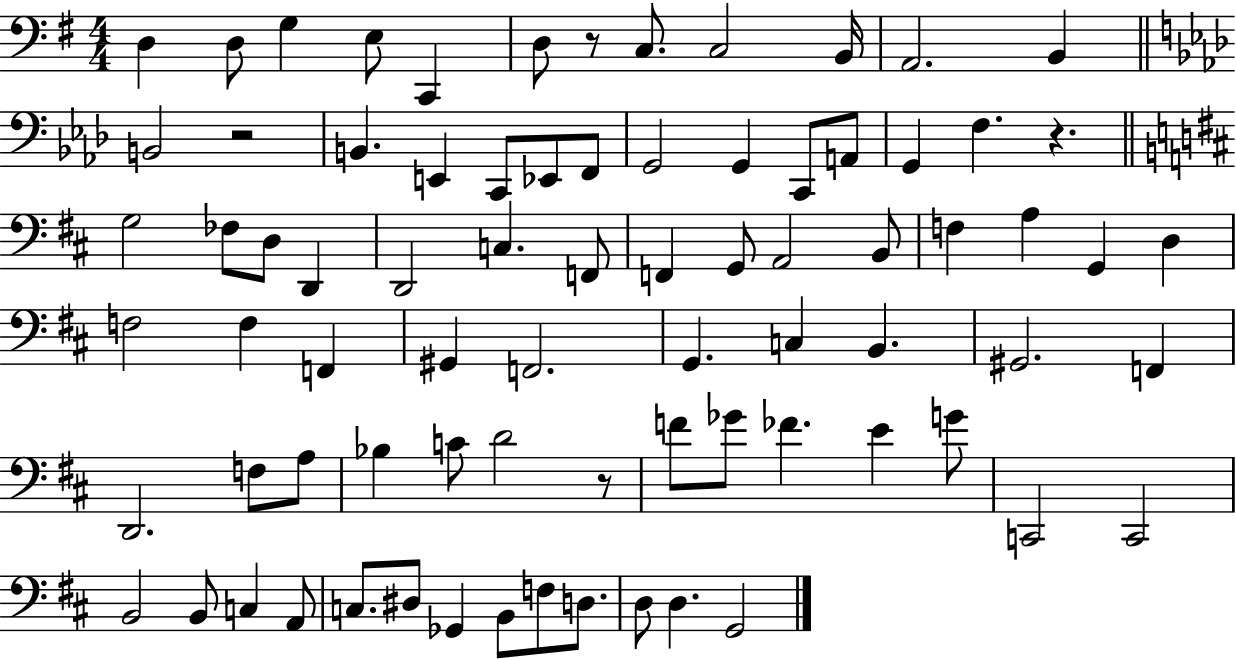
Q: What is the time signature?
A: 4/4